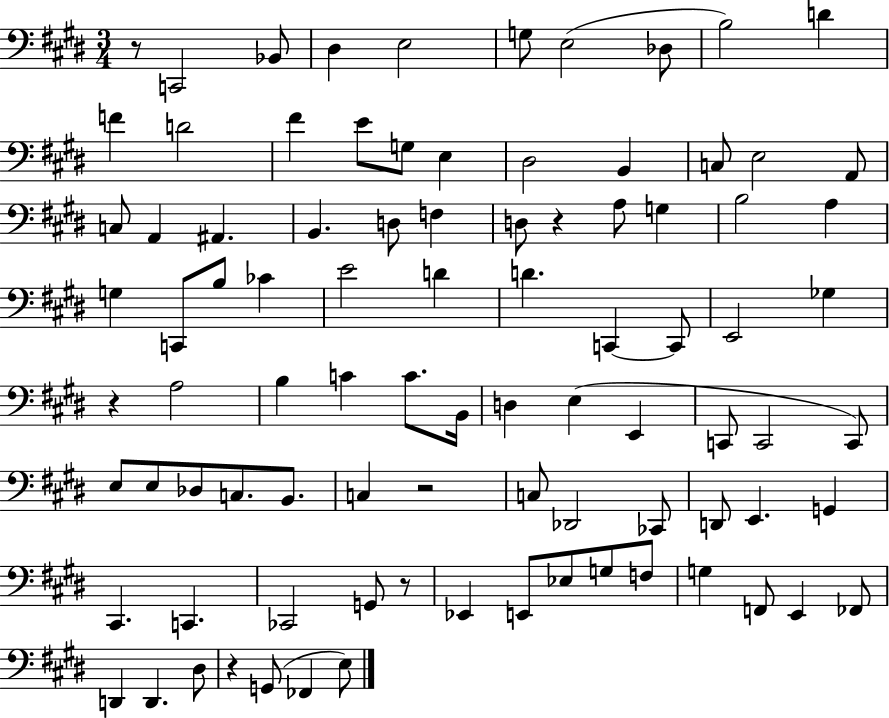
{
  \clef bass
  \numericTimeSignature
  \time 3/4
  \key e \major
  r8 c,2 bes,8 | dis4 e2 | g8 e2( des8 | b2) d'4 | \break f'4 d'2 | fis'4 e'8 g8 e4 | dis2 b,4 | c8 e2 a,8 | \break c8 a,4 ais,4. | b,4. d8 f4 | d8 r4 a8 g4 | b2 a4 | \break g4 c,8 b8 ces'4 | e'2 d'4 | d'4. c,4~ c,8 | e,2 ges4 | \break r4 a2 | b4 c'4 c'8. b,16 | d4 e4( e,4 | c,8 c,2 c,8) | \break e8 e8 des8 c8. b,8. | c4 r2 | c8 des,2 ces,8 | d,8 e,4. g,4 | \break cis,4. c,4. | ces,2 g,8 r8 | ees,4 e,8 ees8 g8 f8 | g4 f,8 e,4 fes,8 | \break d,4 d,4. dis8 | r4 g,8( fes,4 e8) | \bar "|."
}